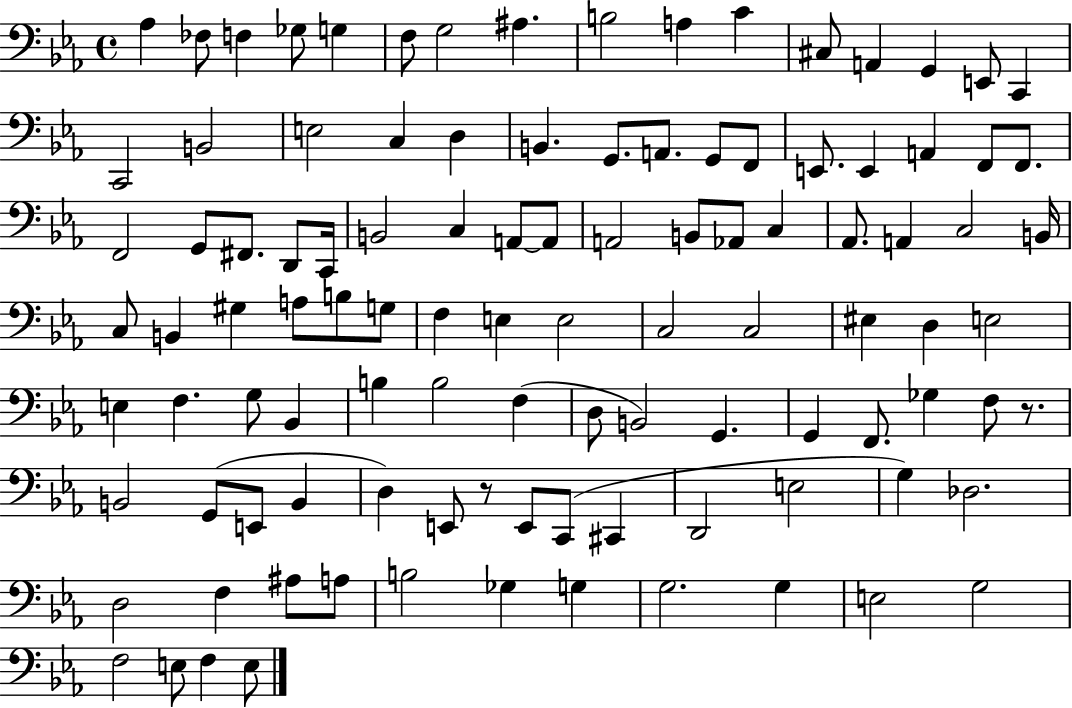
Ab3/q Fb3/e F3/q Gb3/e G3/q F3/e G3/h A#3/q. B3/h A3/q C4/q C#3/e A2/q G2/q E2/e C2/q C2/h B2/h E3/h C3/q D3/q B2/q. G2/e. A2/e. G2/e F2/e E2/e. E2/q A2/q F2/e F2/e. F2/h G2/e F#2/e. D2/e C2/s B2/h C3/q A2/e A2/e A2/h B2/e Ab2/e C3/q Ab2/e. A2/q C3/h B2/s C3/e B2/q G#3/q A3/e B3/e G3/e F3/q E3/q E3/h C3/h C3/h E#3/q D3/q E3/h E3/q F3/q. G3/e Bb2/q B3/q B3/h F3/q D3/e B2/h G2/q. G2/q F2/e. Gb3/q F3/e R/e. B2/h G2/e E2/e B2/q D3/q E2/e R/e E2/e C2/e C#2/q D2/h E3/h G3/q Db3/h. D3/h F3/q A#3/e A3/e B3/h Gb3/q G3/q G3/h. G3/q E3/h G3/h F3/h E3/e F3/q E3/e